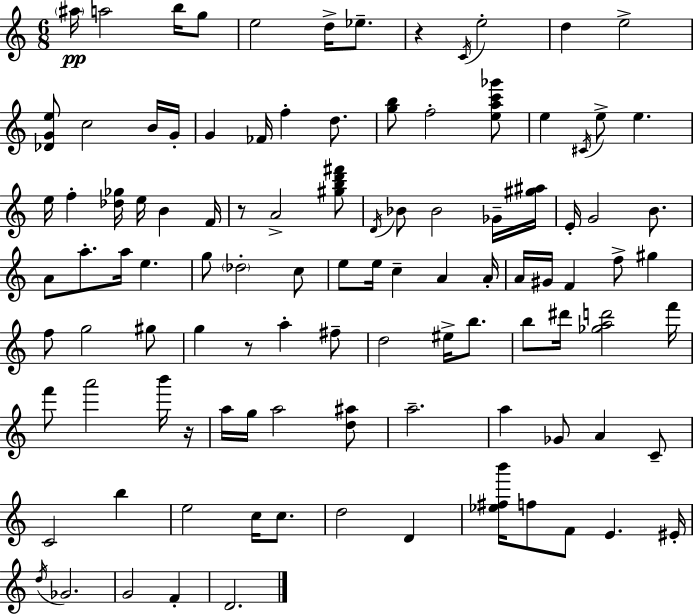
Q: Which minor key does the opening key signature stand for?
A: A minor